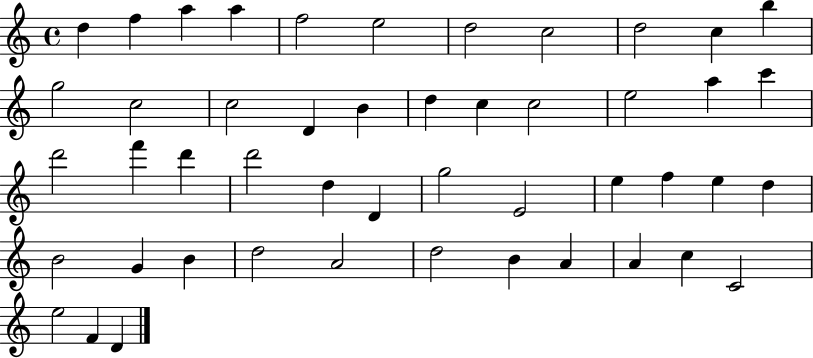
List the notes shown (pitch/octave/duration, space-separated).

D5/q F5/q A5/q A5/q F5/h E5/h D5/h C5/h D5/h C5/q B5/q G5/h C5/h C5/h D4/q B4/q D5/q C5/q C5/h E5/h A5/q C6/q D6/h F6/q D6/q D6/h D5/q D4/q G5/h E4/h E5/q F5/q E5/q D5/q B4/h G4/q B4/q D5/h A4/h D5/h B4/q A4/q A4/q C5/q C4/h E5/h F4/q D4/q